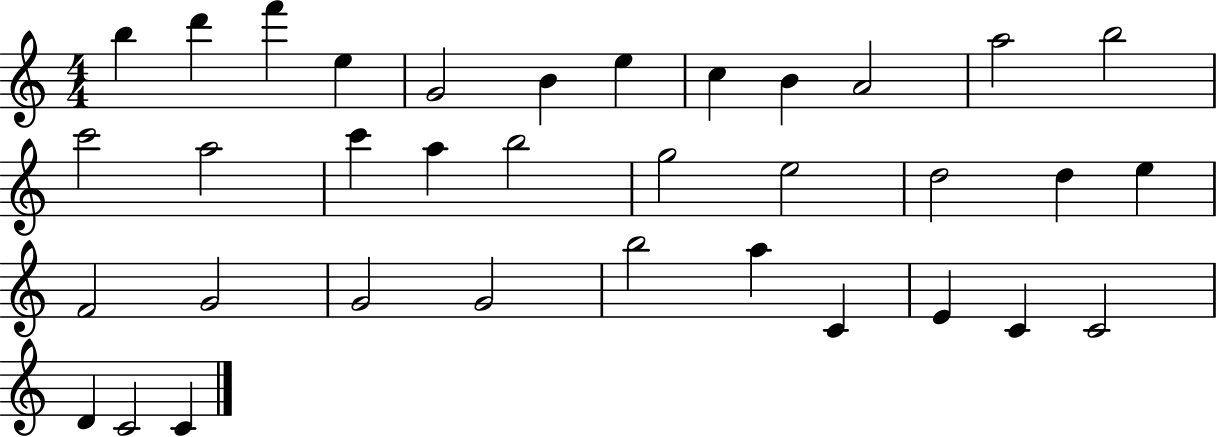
{
  \clef treble
  \numericTimeSignature
  \time 4/4
  \key c \major
  b''4 d'''4 f'''4 e''4 | g'2 b'4 e''4 | c''4 b'4 a'2 | a''2 b''2 | \break c'''2 a''2 | c'''4 a''4 b''2 | g''2 e''2 | d''2 d''4 e''4 | \break f'2 g'2 | g'2 g'2 | b''2 a''4 c'4 | e'4 c'4 c'2 | \break d'4 c'2 c'4 | \bar "|."
}